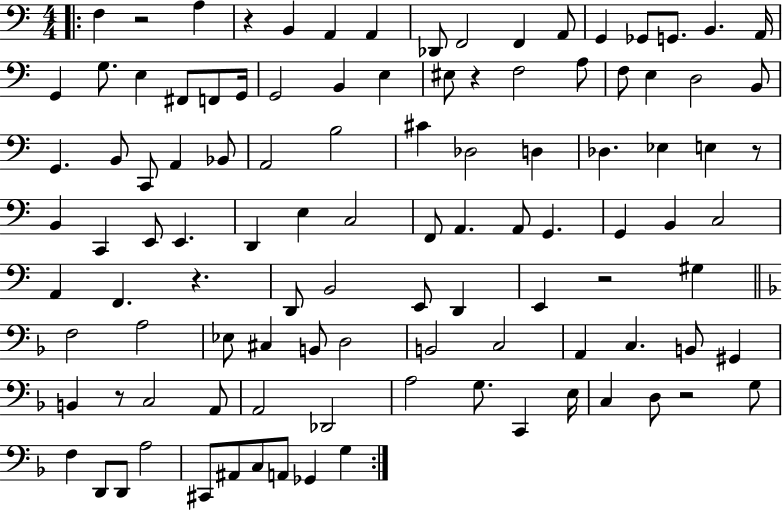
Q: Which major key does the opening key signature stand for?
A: C major